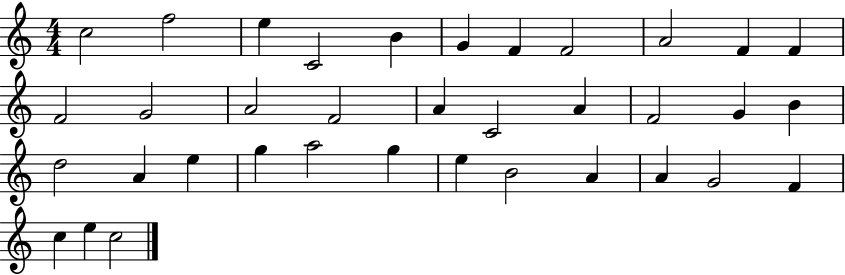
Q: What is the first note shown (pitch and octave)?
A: C5